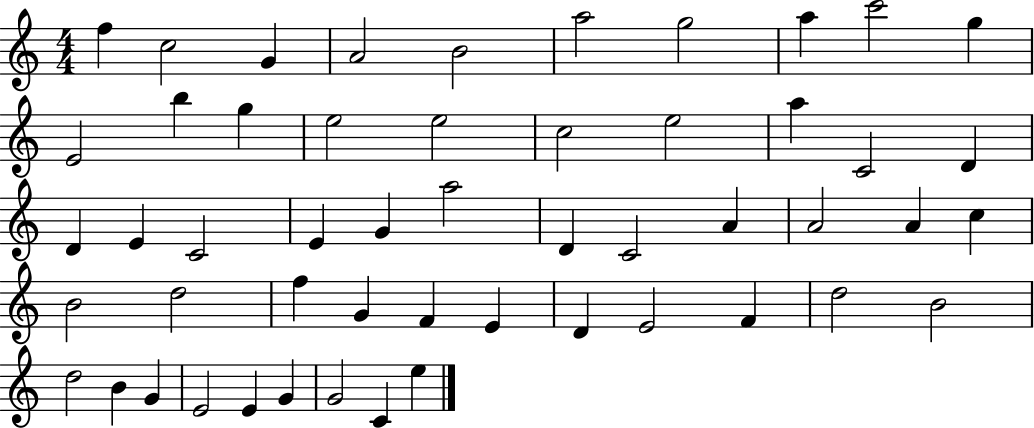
X:1
T:
M:4/4
L:1/8
K:C
f2 c4 G2 | A4 B4 | a4 g4 | a2 c'4 g2 |
E4 b2 g2 | e4 e4 | c4 e4 | a2 C4 D2 |
D2 E2 C4 | E2 G2 a4 | D2 C4 A2 | A4 A2 c2 |
B4 d4 | f2 G2 F2 E2 | D2 E4 F2 | d4 B4 |
d4 B2 G2 | E4 E2 G2 | G4 C2 e2 |]